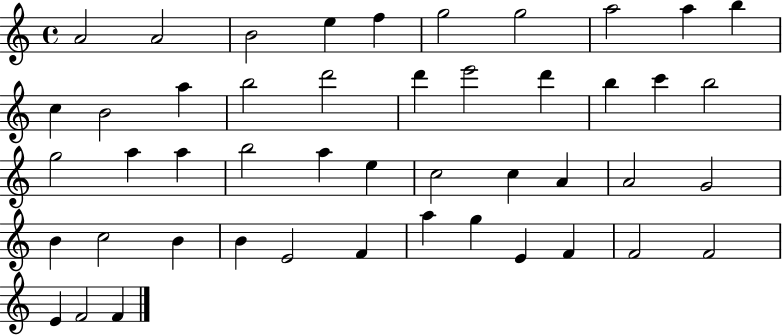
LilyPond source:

{
  \clef treble
  \time 4/4
  \defaultTimeSignature
  \key c \major
  a'2 a'2 | b'2 e''4 f''4 | g''2 g''2 | a''2 a''4 b''4 | \break c''4 b'2 a''4 | b''2 d'''2 | d'''4 e'''2 d'''4 | b''4 c'''4 b''2 | \break g''2 a''4 a''4 | b''2 a''4 e''4 | c''2 c''4 a'4 | a'2 g'2 | \break b'4 c''2 b'4 | b'4 e'2 f'4 | a''4 g''4 e'4 f'4 | f'2 f'2 | \break e'4 f'2 f'4 | \bar "|."
}